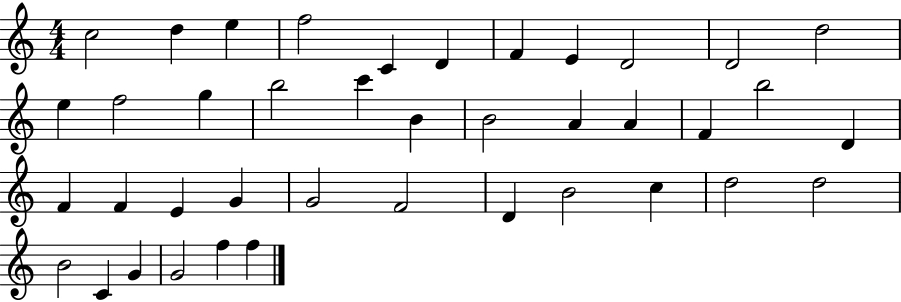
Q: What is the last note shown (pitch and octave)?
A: F5